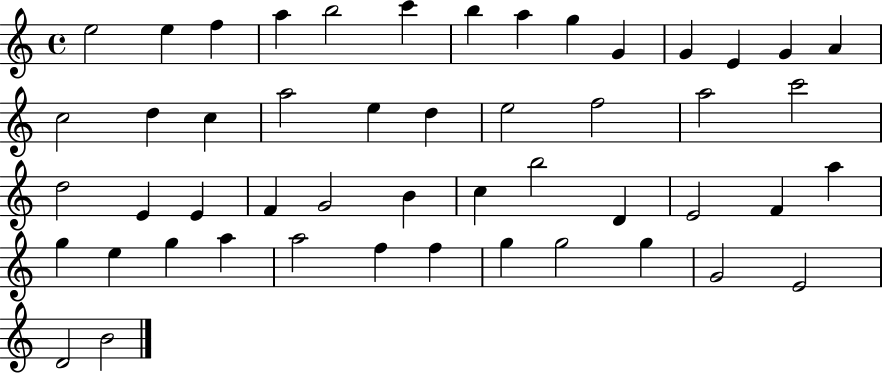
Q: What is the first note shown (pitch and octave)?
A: E5